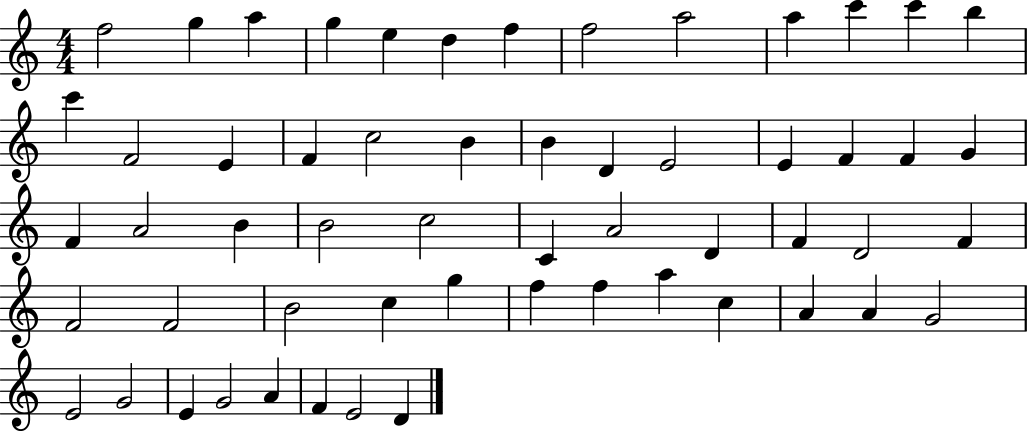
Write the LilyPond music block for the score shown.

{
  \clef treble
  \numericTimeSignature
  \time 4/4
  \key c \major
  f''2 g''4 a''4 | g''4 e''4 d''4 f''4 | f''2 a''2 | a''4 c'''4 c'''4 b''4 | \break c'''4 f'2 e'4 | f'4 c''2 b'4 | b'4 d'4 e'2 | e'4 f'4 f'4 g'4 | \break f'4 a'2 b'4 | b'2 c''2 | c'4 a'2 d'4 | f'4 d'2 f'4 | \break f'2 f'2 | b'2 c''4 g''4 | f''4 f''4 a''4 c''4 | a'4 a'4 g'2 | \break e'2 g'2 | e'4 g'2 a'4 | f'4 e'2 d'4 | \bar "|."
}